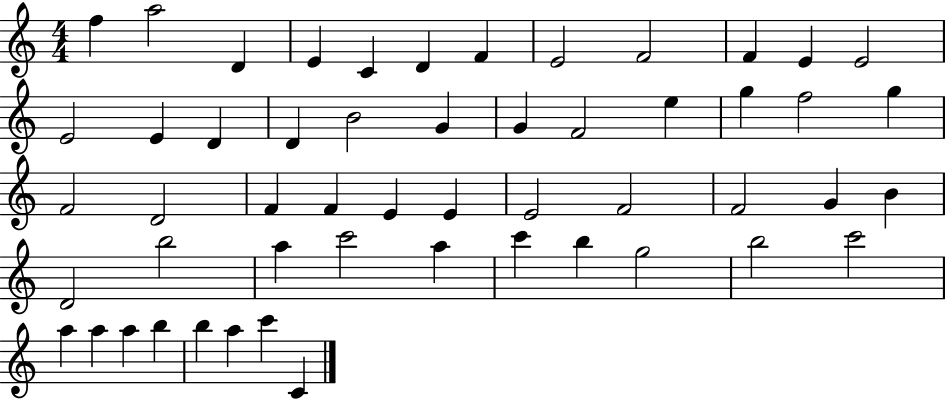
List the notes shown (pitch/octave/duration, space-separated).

F5/q A5/h D4/q E4/q C4/q D4/q F4/q E4/h F4/h F4/q E4/q E4/h E4/h E4/q D4/q D4/q B4/h G4/q G4/q F4/h E5/q G5/q F5/h G5/q F4/h D4/h F4/q F4/q E4/q E4/q E4/h F4/h F4/h G4/q B4/q D4/h B5/h A5/q C6/h A5/q C6/q B5/q G5/h B5/h C6/h A5/q A5/q A5/q B5/q B5/q A5/q C6/q C4/q